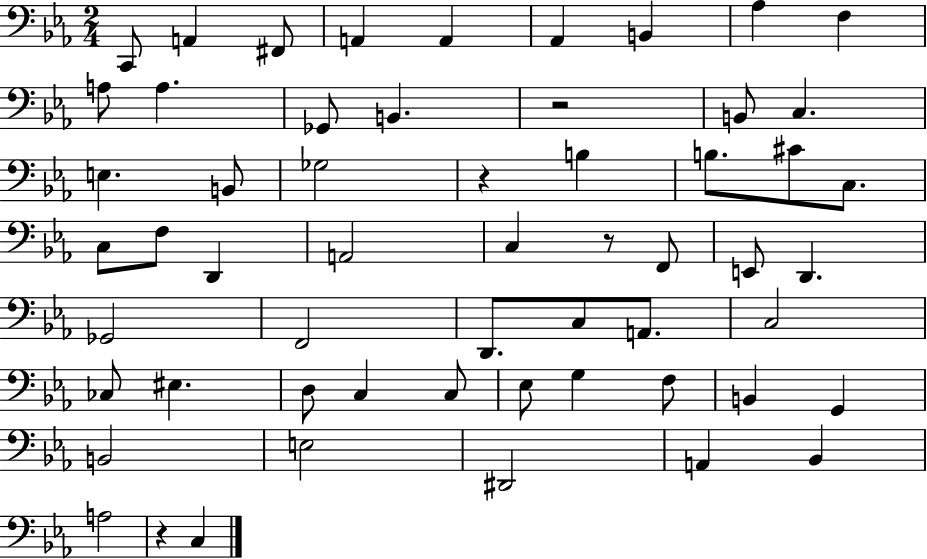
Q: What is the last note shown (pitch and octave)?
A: C3